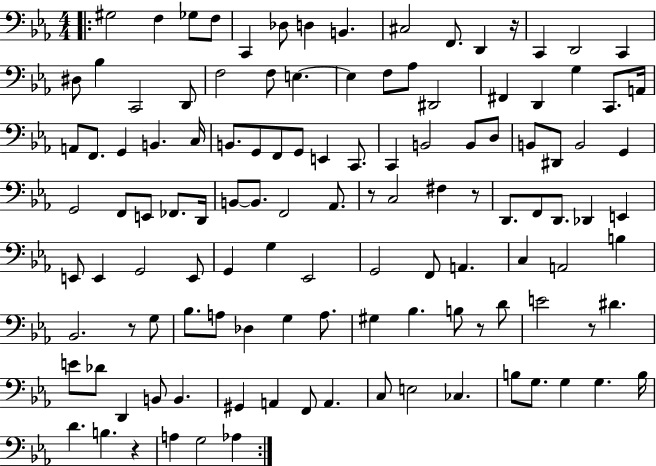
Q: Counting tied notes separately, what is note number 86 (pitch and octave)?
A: G#3